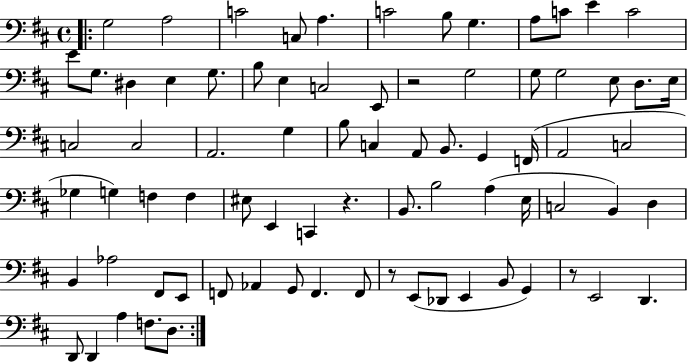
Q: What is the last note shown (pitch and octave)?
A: D3